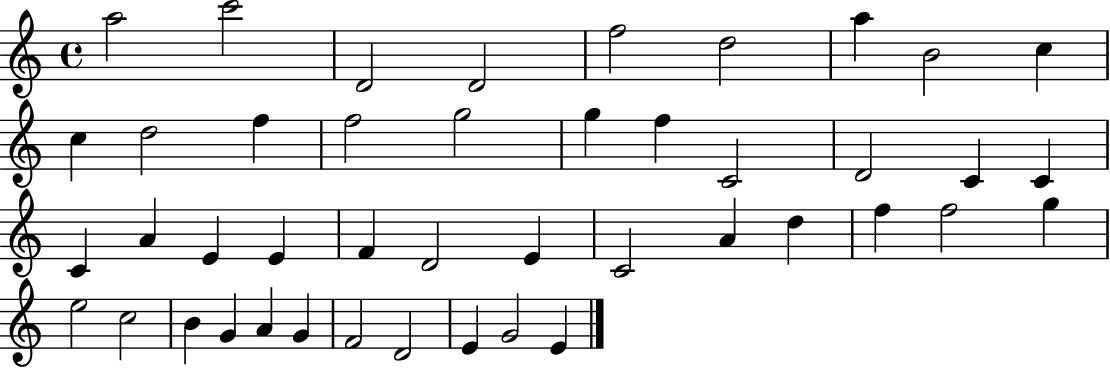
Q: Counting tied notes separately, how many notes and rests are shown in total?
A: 44